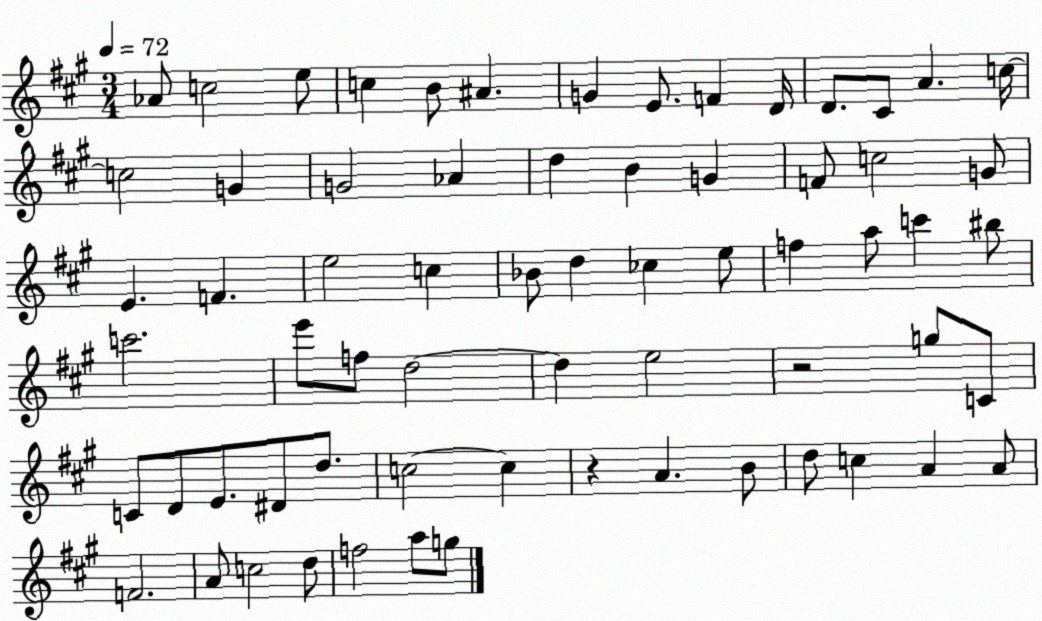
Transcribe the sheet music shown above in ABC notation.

X:1
T:
M:3/4
L:1/8
Q:1/4=72
K:A
_A =c4 e | =c2 B ^A3 | =G2 E3/2 =F2 D/2 | D3/2 C A3 =c/2- |
=c4 =G2 | =G4 _A2 | d2 B2 =G2 | =F =c4 =G |
E3 =F3 | e4 =c2 | _B d2 _c2 e | =f2 a =c'2 ^b |
=c'6 | e' =f d4- | d2 e4 | z4 =g =C |
=C D E3/2 ^D =d3/2 | =c4- =c2 | z2 A3 B | d =c2 A2 A |
=F6 | A =c4 d | =f4 a =g |]